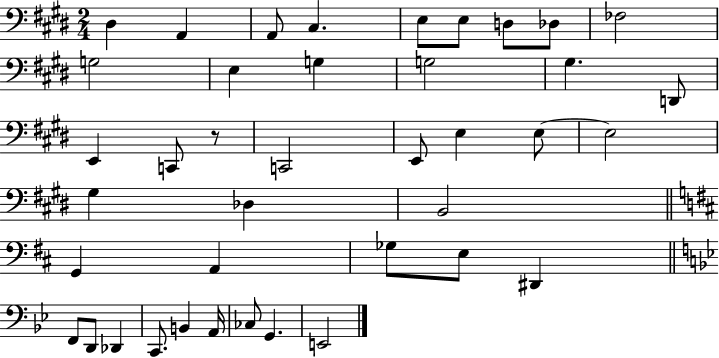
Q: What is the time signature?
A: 2/4